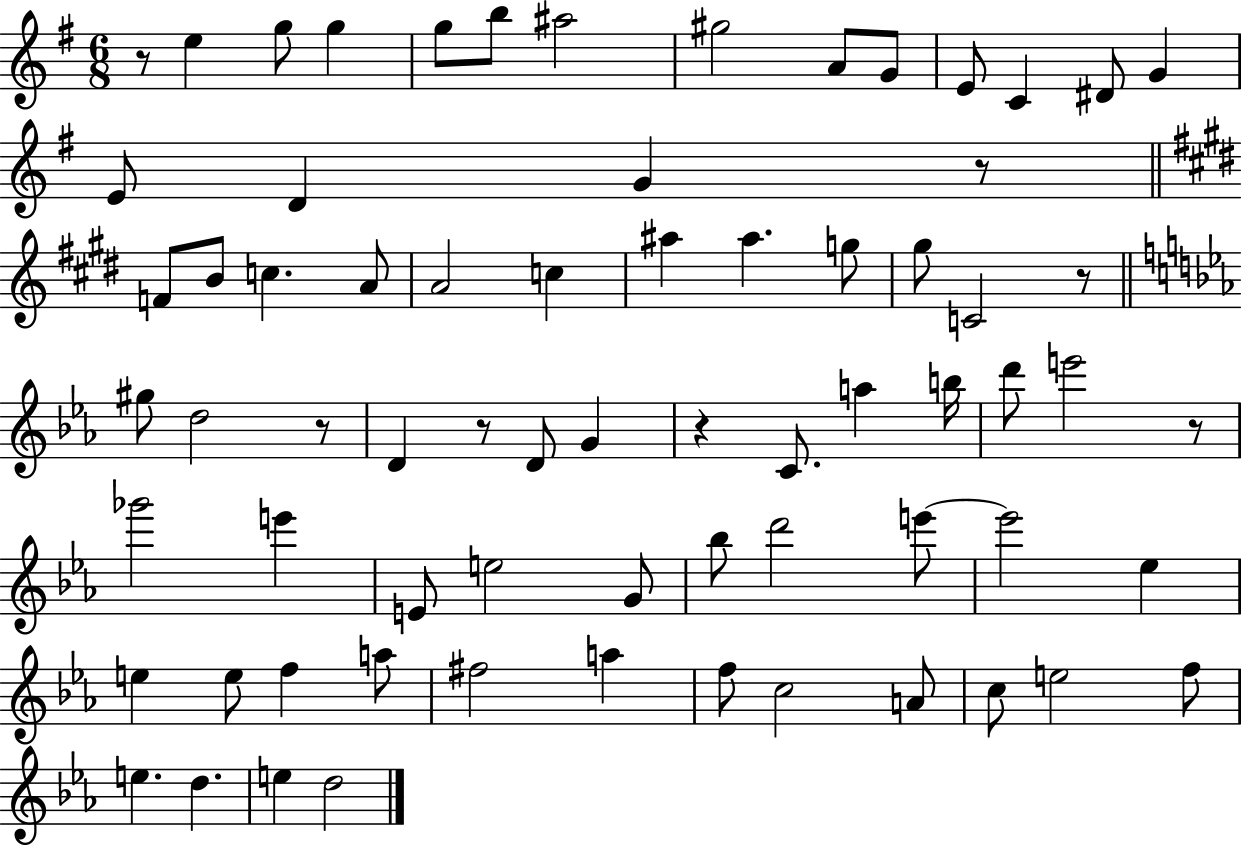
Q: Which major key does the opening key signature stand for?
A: G major